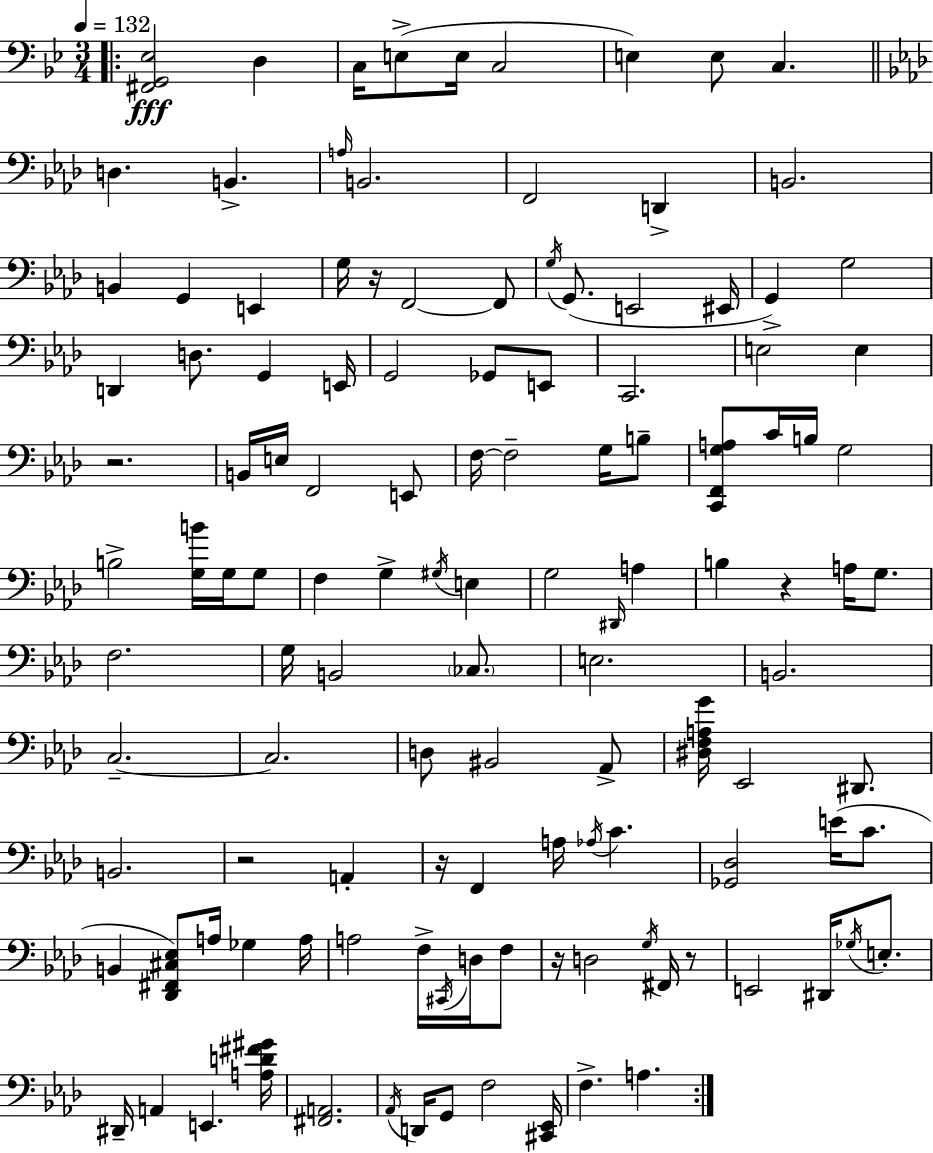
[F#2,G2,Eb3]/h D3/q C3/s E3/e E3/s C3/h E3/q E3/e C3/q. D3/q. B2/q. {A3/s} B2/h. F2/h D2/q B2/h. B2/q G2/q E2/q G3/s R/s F2/h F2/e {G3/s} G2/e. E2/h E#2/s G2/q G3/h D2/q D3/e. G2/q E2/s G2/h Gb2/e E2/e C2/h. E3/h E3/q R/h. B2/s E3/s F2/h E2/e F3/s F3/h G3/s B3/e [C2,F2,G3,A3]/e C4/s B3/s G3/h B3/h [G3,B4]/s G3/s G3/e F3/q G3/q {G#3/s} E3/q G3/h {D#2/s} A3/q B3/q R/q A3/s G3/e. F3/h. G3/s B2/h Cb3/e. E3/h. B2/h. C3/h. C3/h. D3/e B#2/h Ab2/e [D#3,F3,A3,G4]/s Eb2/h D#2/e. B2/h. R/h A2/q R/s F2/q A3/s {Ab3/s} C4/q. [Gb2,Db3]/h E4/s C4/e. B2/q [Db2,F#2,C#3,Eb3]/e A3/s Gb3/q A3/s A3/h F3/s {C#2/s} D3/s F3/e R/s D3/h {G3/s} F#2/s R/e E2/h D#2/s {Gb3/s} E3/e. D#2/s A2/q E2/q. [A3,D4,F#4,G#4]/s [F#2,A2]/h. {Ab2/s} D2/s G2/e F3/h [C#2,Eb2]/s F3/q. A3/q.